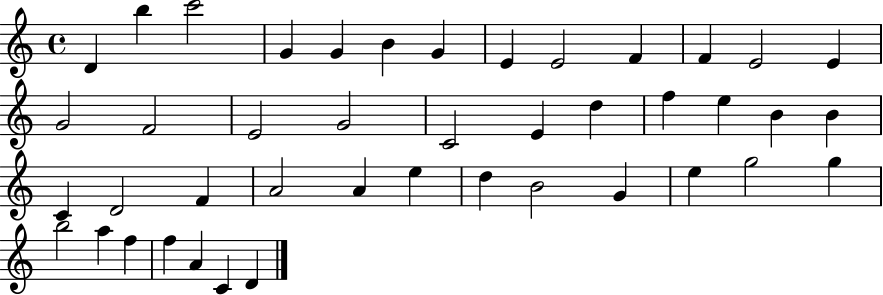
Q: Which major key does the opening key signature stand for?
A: C major